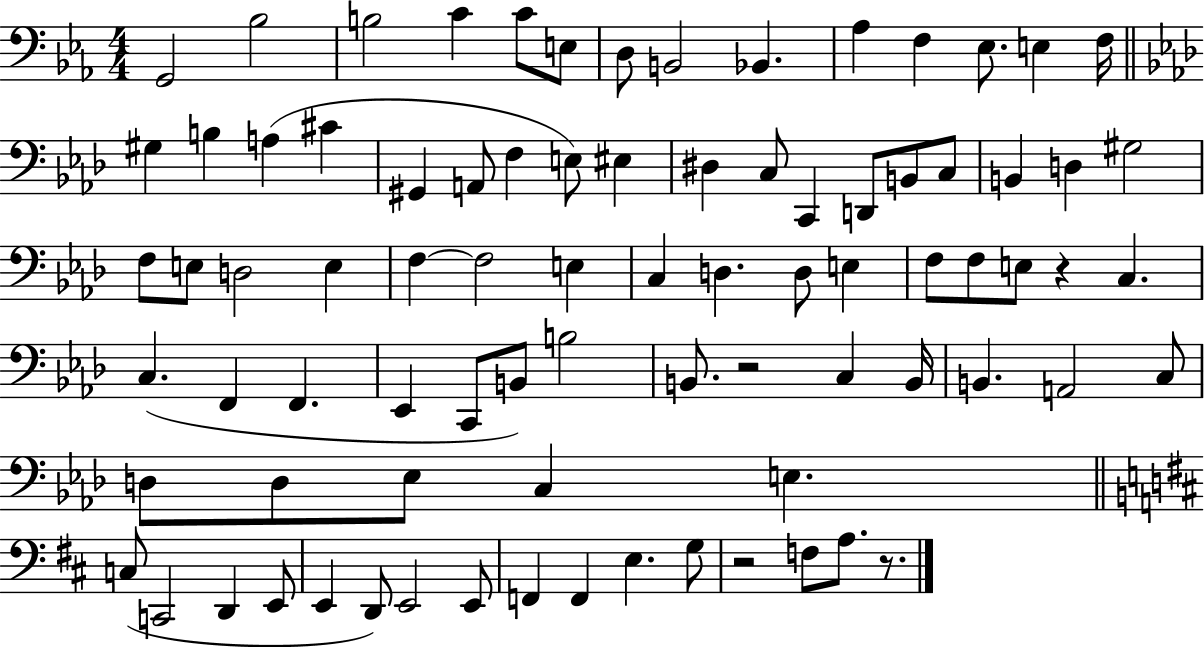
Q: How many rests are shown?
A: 4